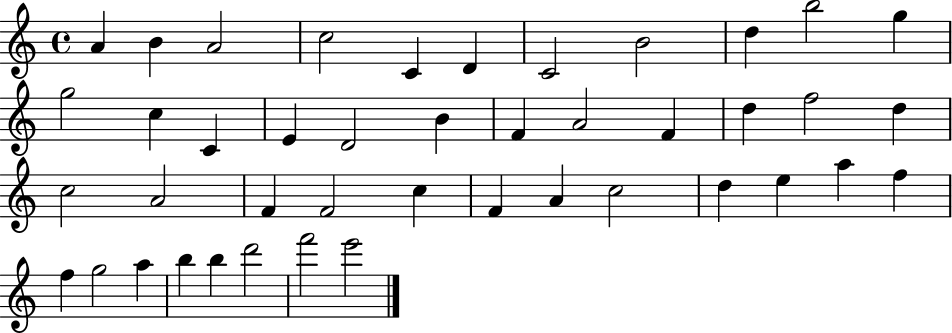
A4/q B4/q A4/h C5/h C4/q D4/q C4/h B4/h D5/q B5/h G5/q G5/h C5/q C4/q E4/q D4/h B4/q F4/q A4/h F4/q D5/q F5/h D5/q C5/h A4/h F4/q F4/h C5/q F4/q A4/q C5/h D5/q E5/q A5/q F5/q F5/q G5/h A5/q B5/q B5/q D6/h F6/h E6/h